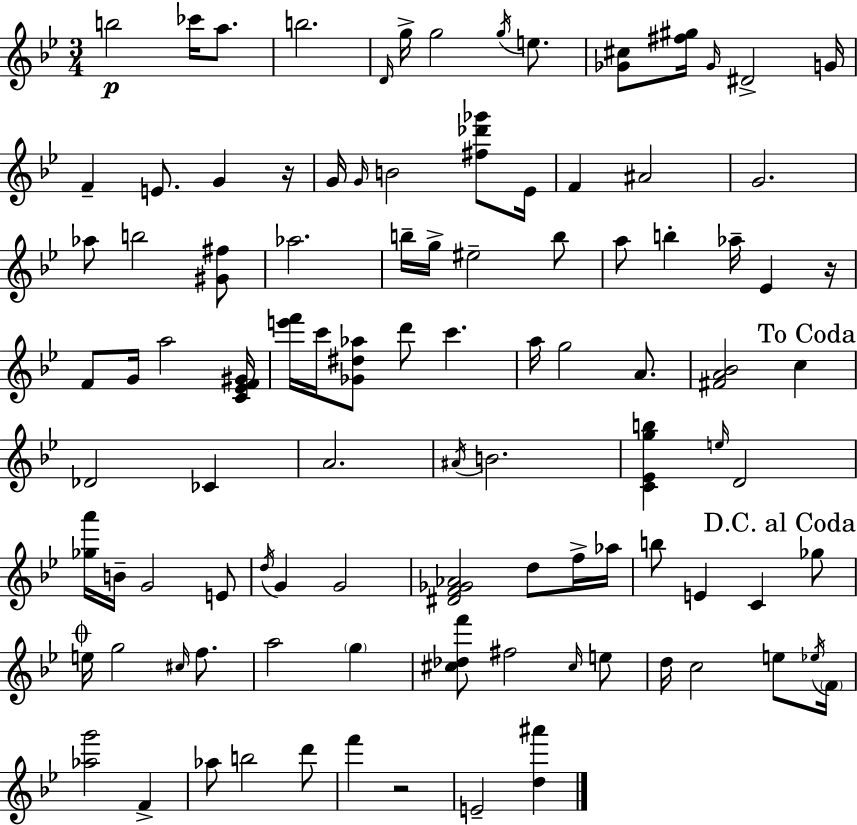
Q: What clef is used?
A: treble